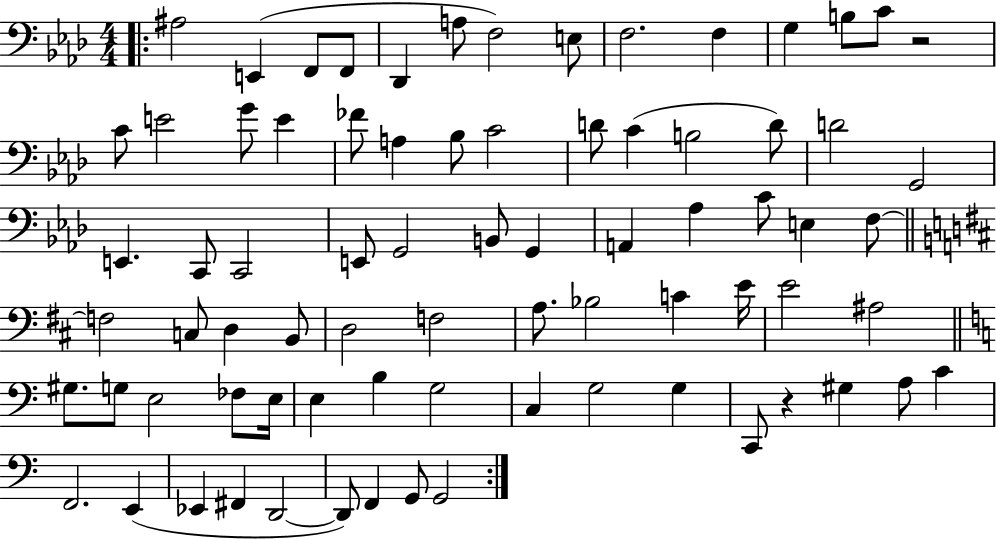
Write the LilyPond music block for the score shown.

{
  \clef bass
  \numericTimeSignature
  \time 4/4
  \key aes \major
  \repeat volta 2 { \bar ".|:" ais2 e,4( f,8 f,8 | des,4 a8 f2) e8 | f2. f4 | g4 b8 c'8 r2 | \break c'8 e'2 g'8 e'4 | fes'8 a4 bes8 c'2 | d'8 c'4( b2 d'8) | d'2 g,2 | \break e,4. c,8 c,2 | e,8 g,2 b,8 g,4 | a,4 aes4 c'8 e4 f8~ | \bar "||" \break \key d \major f2 c8 d4 b,8 | d2 f2 | a8. bes2 c'4 e'16 | e'2 ais2 | \break \bar "||" \break \key c \major gis8. g8 e2 fes8 e16 | e4 b4 g2 | c4 g2 g4 | c,8 r4 gis4 a8 c'4 | \break f,2. e,4( | ees,4 fis,4 d,2~ | d,8) f,4 g,8 g,2 | }
}